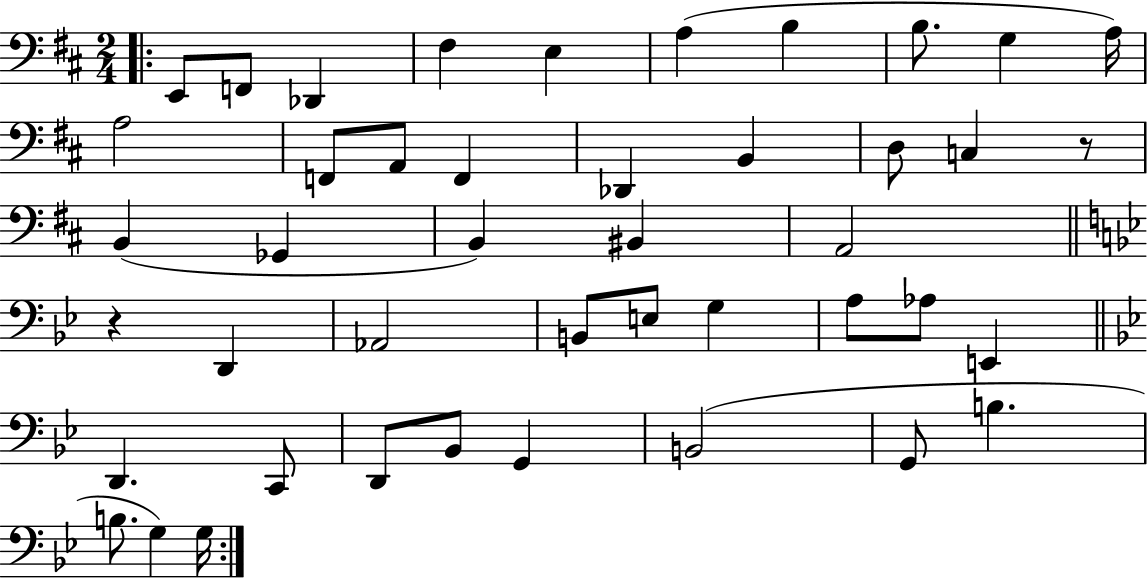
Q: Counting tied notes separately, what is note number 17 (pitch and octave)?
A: D3